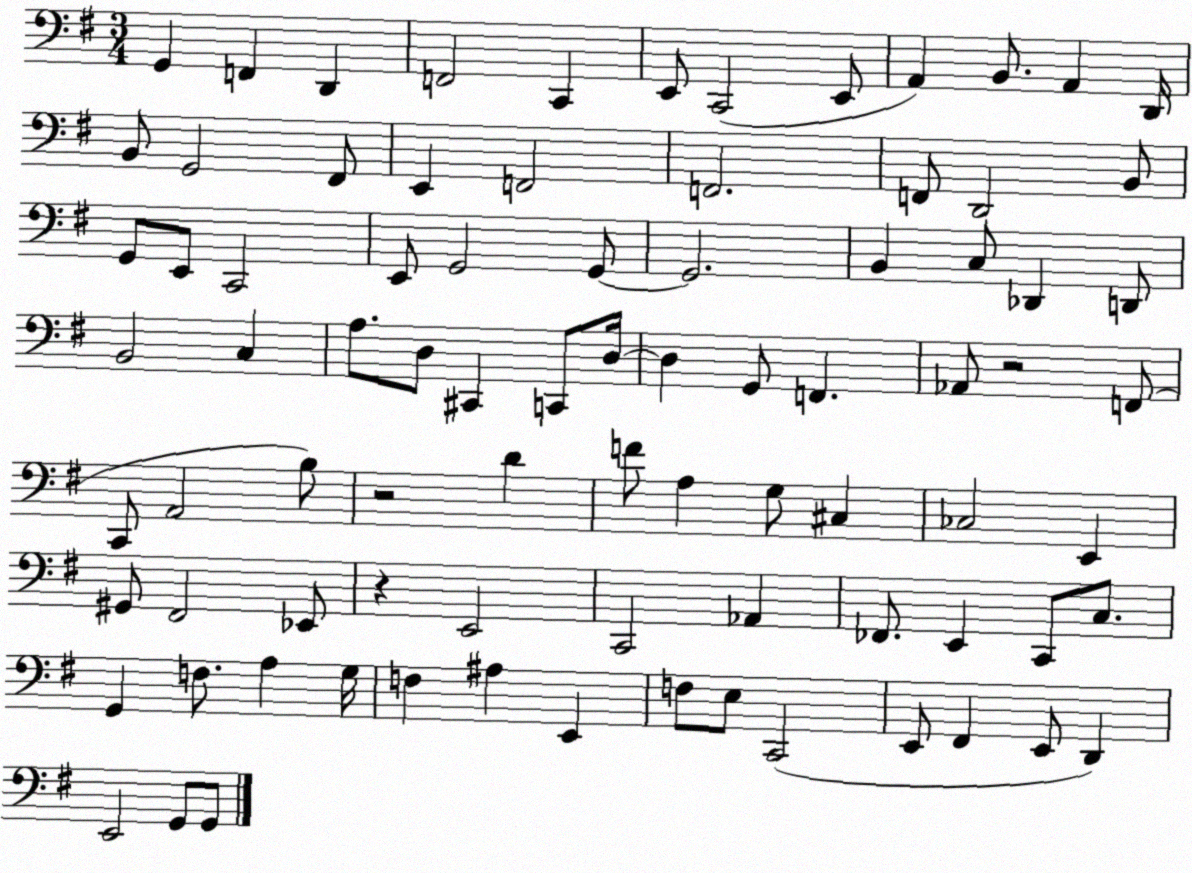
X:1
T:
M:3/4
L:1/8
K:G clef=bass
G,,2 =F,,2 D,,2 | =F,,4 C,,2 | E,, (C,,4 E,, | A,,2) B,,3/2 A,,2 D,,/2 |
B,, G,,4 F,, | E,,2 =F,,4 | =F,,6 | =F,, D,,4 B,, |
G,, E,, C,,4 | E,, G,,4 G,,- | G,,6 | B,,2 C, _D,,2 =D,, |
B,,4 C,2 | A,3/2 D, ^C,,2 =C,, D,/2- | D,2 G,, =F,,3 | _A,, z4 (=F,, |
C,, A,,4 B,) | z4 D2 | =F A,2 G, ^C,2 | _C,4 E,,2 |
^G,, F,,4 _E,, | z2 E,,4 | C,,4 _A,,2 | _F,,3/2 E,,2 C,, C,3/2 |
G,,2 =F,3/2 A,2 G,/2 | =F,2 ^A,2 E,,2 | =F, E, (C,,4 | E,, F,,2 E,, D,,2) |
E,,4 G,, G,, |]